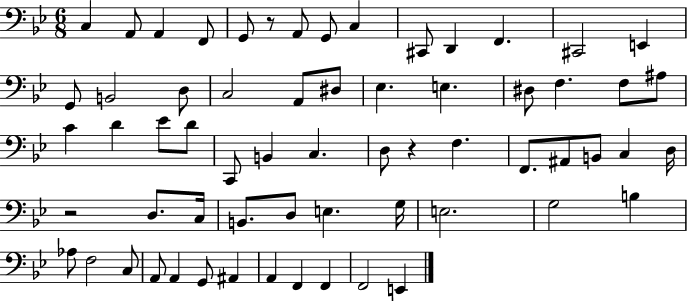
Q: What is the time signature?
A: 6/8